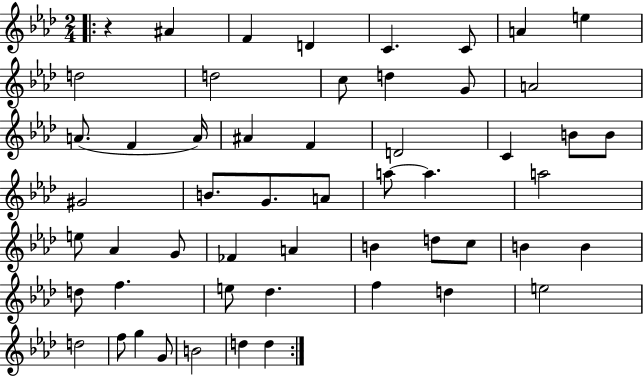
X:1
T:
M:2/4
L:1/8
K:Ab
|: z2 ^A2 | F2 =D2 | C3 C | =A2 =e2 |
=d4 | =d4 | c =d2 G | =A4 |
(=A3/2 F2 =A/2) | ^A2 F2 | =D4 | C2 =B =B |
^G4 | =B3/2 G3/2 =A | =a- =a3 | =a4 |
=e A2 G | _F2 =A2 | =B2 =d c | =B2 =B2 |
=d f3 | =e d3 | f2 =d2 | =e4 |
=d4 | f g2 G | =B4 | =d2 =d2 :|